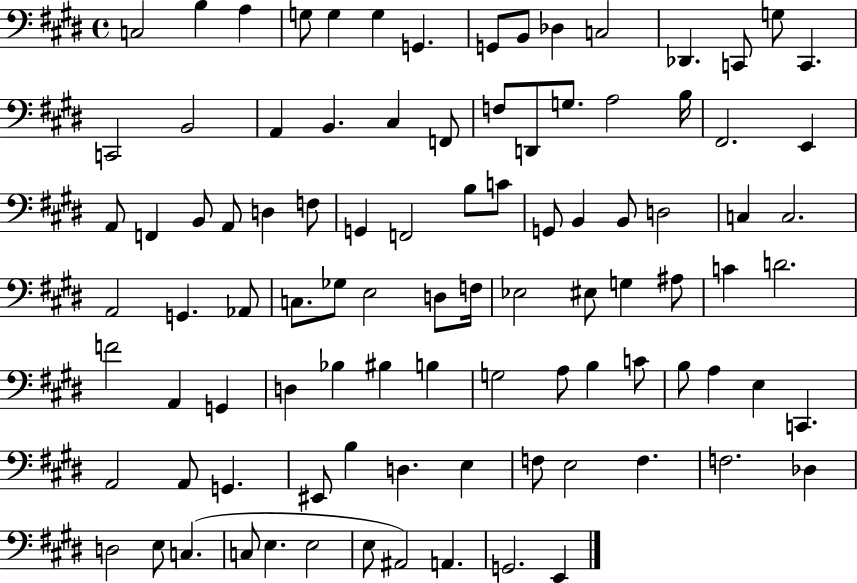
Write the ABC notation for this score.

X:1
T:
M:C
L:1/8
K:E clef=bass
=C,4 B,2 A,2 | =G, =G,2 =G,2 =G,,3 | =G,, B,, _D,2 =C,4 | _D,,3 =C,, =G, =C,,3 |
=C,,4 B,,4 | A,,2 B,,3 C,2 =F,, | =F, =D,, =G,3/2 A,4 B,/2 | F,,6 E,,2 |
A,, =F,,2 B,, A,, =D,2 =F, | =G,,2 =F,,4 B, =C | =G,, B,,2 B,, =D,4 | =C,2 =C,6 |
A,,4 =G,,3 _A,, | =C,3/2 _G, E,4 =D, =F,/2 | _E,4 ^E, =G,2 ^A, | =C2 =D6 |
=F4 A,,2 =G,,2 | =D,2 _B,2 ^B,2 =B,2 | =G,4 A, B,2 =C | B, A,2 E,2 =C,,3 |
A,,4 A,, =G,,3 | ^E,, B,2 =D,3 =E,2 | =F, E,4 =F,3 | =F,6 _D,2 |
=D,4 E, (=C,3 | =C, E,3 E,4 | E, ^A,,4) =A,,3 | =G,,6 E,,2 |]